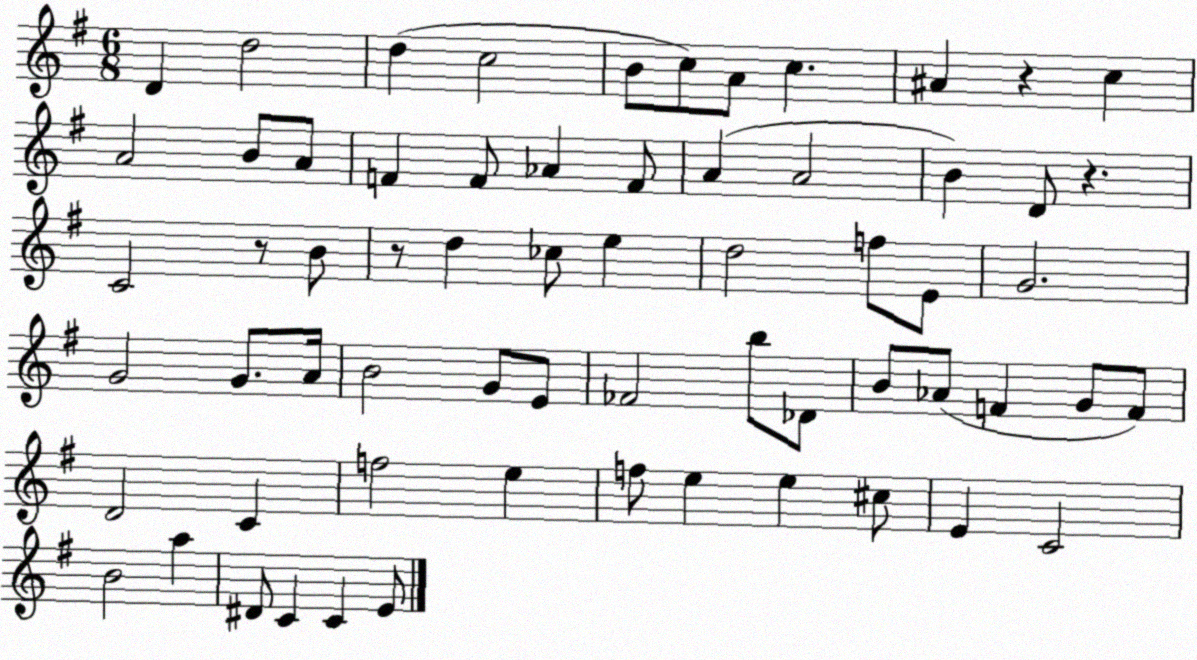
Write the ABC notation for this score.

X:1
T:
M:6/8
L:1/8
K:G
D2 d4 | (d2 c4 | B c) A c3 | ^A2 z2 c2 |
A4 B A | =F2 =F _A2 =F | (A2 A4 | B2) D z3 |
C4 z B | z d2 _c e2 | d4 =f E | G6 |
G4 G3/2 A/2 | B4 G E | _F4 b _D | B (_A =F2 G =F) |
D4 C2 | =f4 e2 | =f e2 e2 ^c | E2 C4 |
B4 a2 | ^D C2 C2 E |]